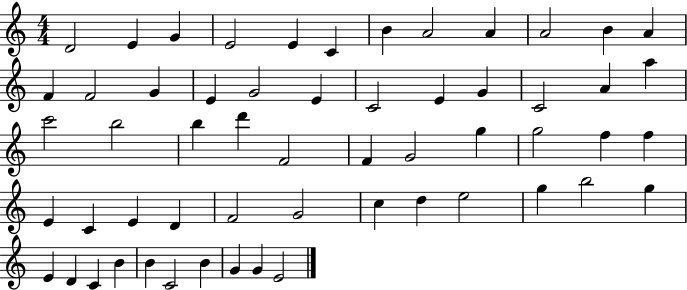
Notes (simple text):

D4/h E4/q G4/q E4/h E4/q C4/q B4/q A4/h A4/q A4/h B4/q A4/q F4/q F4/h G4/q E4/q G4/h E4/q C4/h E4/q G4/q C4/h A4/q A5/q C6/h B5/h B5/q D6/q F4/h F4/q G4/h G5/q G5/h F5/q F5/q E4/q C4/q E4/q D4/q F4/h G4/h C5/q D5/q E5/h G5/q B5/h G5/q E4/q D4/q C4/q B4/q B4/q C4/h B4/q G4/q G4/q E4/h